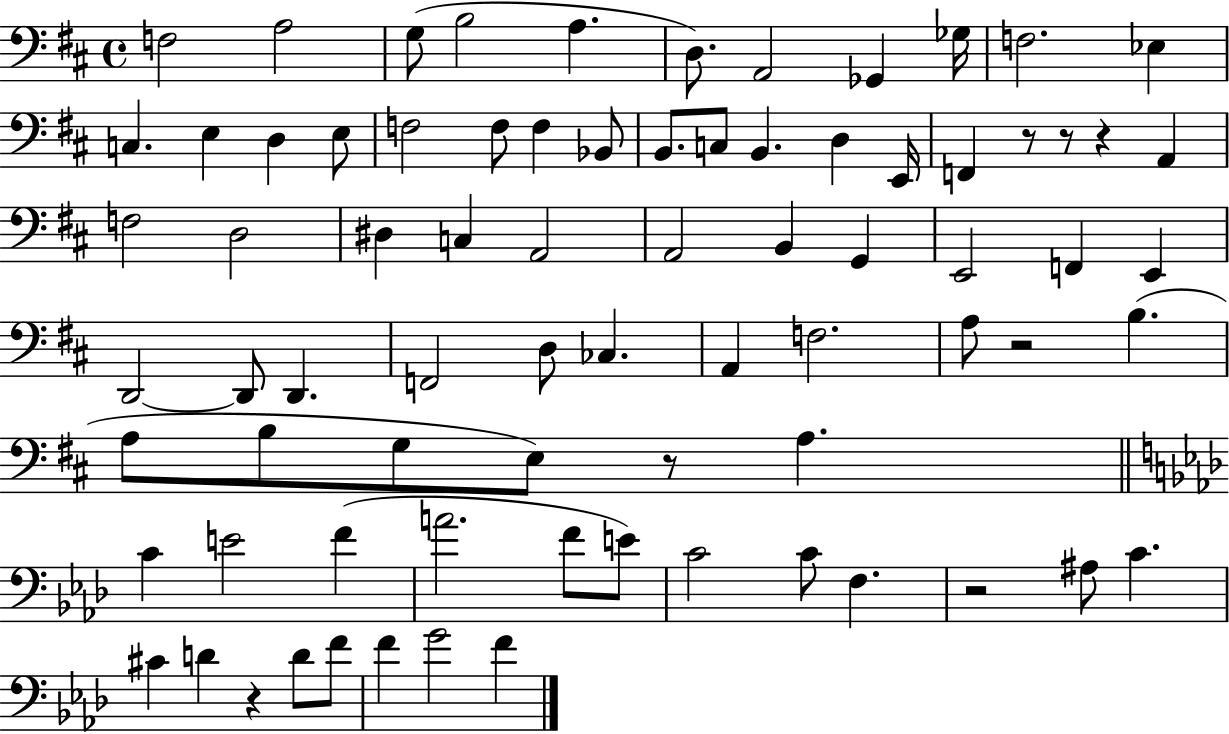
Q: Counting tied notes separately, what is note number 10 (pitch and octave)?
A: F3